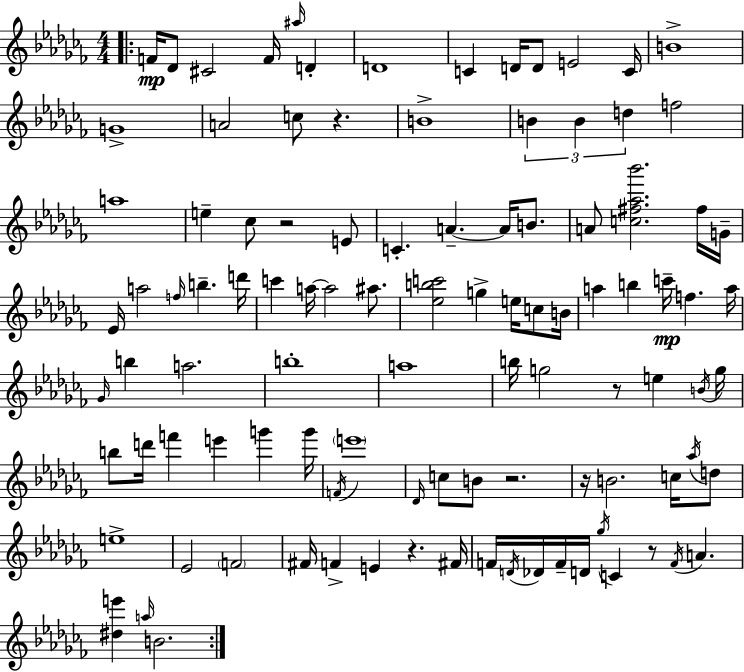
{
  \clef treble
  \numericTimeSignature
  \time 4/4
  \key aes \minor
  \repeat volta 2 { \bar ".|:" f'16\mp des'8 cis'2 f'16 \grace { ais''16 } d'4-. | d'1 | c'4 d'16 d'8 e'2 c'16 | b'1-> | \break g'1-> | a'2 c''8 r4. | b'1-> | \tuplet 3/2 { b'4 b'4 d''4 } f''2 | \break a''1 | e''4-- ces''8 r2 e'8 | c'4.-. a'4.--~ a'16 b'8. | a'8 <c'' fis'' aes'' bes'''>2. fis''16 g'16-- | \break ees'16 a''2 \grace { f''16 } b''4.-- d'''16 | c'''4 a''16~ a''2 ais''8. | <ees'' b'' c'''>2 g''4-> e''16 c''8 b'16 | a''4 b''4 c'''16--\mp f''4. a''16 | \break \grace { ges'16 } b''4 a''2. | b''1-. | a''1 | b''16 g''2 r8 e''4 \acciaccatura { b'16 } g''16 | \break b''8 d'''16 f'''4 e'''4 g'''4 g'''16 | \acciaccatura { f'16 } \parenthesize e'''1 | \grace { des'16 } c''8 b'8 r2. | r16 b'2. c''16 \acciaccatura { aes''16 } d''8 | \break e''1-> | ees'2 \parenthesize f'2 | fis'16 f'4-> e'4 r4. fis'16 | f'16 \acciaccatura { d'16 } des'16 f'16-- d'16 \acciaccatura { ges''16 } c'4 r8 \acciaccatura { f'16 } a'4. | \break <dis'' e'''>4 \grace { a''16 } b'2. | }
}